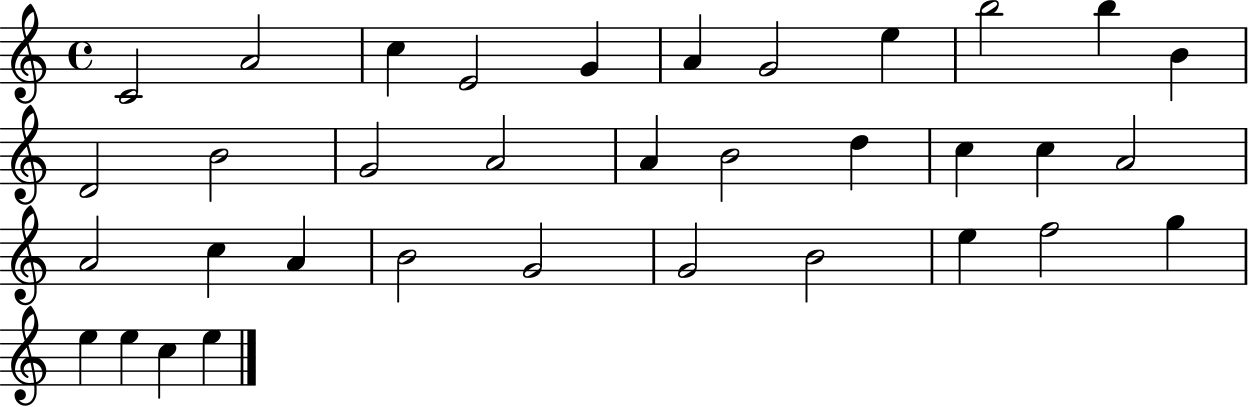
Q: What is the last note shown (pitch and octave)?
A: E5